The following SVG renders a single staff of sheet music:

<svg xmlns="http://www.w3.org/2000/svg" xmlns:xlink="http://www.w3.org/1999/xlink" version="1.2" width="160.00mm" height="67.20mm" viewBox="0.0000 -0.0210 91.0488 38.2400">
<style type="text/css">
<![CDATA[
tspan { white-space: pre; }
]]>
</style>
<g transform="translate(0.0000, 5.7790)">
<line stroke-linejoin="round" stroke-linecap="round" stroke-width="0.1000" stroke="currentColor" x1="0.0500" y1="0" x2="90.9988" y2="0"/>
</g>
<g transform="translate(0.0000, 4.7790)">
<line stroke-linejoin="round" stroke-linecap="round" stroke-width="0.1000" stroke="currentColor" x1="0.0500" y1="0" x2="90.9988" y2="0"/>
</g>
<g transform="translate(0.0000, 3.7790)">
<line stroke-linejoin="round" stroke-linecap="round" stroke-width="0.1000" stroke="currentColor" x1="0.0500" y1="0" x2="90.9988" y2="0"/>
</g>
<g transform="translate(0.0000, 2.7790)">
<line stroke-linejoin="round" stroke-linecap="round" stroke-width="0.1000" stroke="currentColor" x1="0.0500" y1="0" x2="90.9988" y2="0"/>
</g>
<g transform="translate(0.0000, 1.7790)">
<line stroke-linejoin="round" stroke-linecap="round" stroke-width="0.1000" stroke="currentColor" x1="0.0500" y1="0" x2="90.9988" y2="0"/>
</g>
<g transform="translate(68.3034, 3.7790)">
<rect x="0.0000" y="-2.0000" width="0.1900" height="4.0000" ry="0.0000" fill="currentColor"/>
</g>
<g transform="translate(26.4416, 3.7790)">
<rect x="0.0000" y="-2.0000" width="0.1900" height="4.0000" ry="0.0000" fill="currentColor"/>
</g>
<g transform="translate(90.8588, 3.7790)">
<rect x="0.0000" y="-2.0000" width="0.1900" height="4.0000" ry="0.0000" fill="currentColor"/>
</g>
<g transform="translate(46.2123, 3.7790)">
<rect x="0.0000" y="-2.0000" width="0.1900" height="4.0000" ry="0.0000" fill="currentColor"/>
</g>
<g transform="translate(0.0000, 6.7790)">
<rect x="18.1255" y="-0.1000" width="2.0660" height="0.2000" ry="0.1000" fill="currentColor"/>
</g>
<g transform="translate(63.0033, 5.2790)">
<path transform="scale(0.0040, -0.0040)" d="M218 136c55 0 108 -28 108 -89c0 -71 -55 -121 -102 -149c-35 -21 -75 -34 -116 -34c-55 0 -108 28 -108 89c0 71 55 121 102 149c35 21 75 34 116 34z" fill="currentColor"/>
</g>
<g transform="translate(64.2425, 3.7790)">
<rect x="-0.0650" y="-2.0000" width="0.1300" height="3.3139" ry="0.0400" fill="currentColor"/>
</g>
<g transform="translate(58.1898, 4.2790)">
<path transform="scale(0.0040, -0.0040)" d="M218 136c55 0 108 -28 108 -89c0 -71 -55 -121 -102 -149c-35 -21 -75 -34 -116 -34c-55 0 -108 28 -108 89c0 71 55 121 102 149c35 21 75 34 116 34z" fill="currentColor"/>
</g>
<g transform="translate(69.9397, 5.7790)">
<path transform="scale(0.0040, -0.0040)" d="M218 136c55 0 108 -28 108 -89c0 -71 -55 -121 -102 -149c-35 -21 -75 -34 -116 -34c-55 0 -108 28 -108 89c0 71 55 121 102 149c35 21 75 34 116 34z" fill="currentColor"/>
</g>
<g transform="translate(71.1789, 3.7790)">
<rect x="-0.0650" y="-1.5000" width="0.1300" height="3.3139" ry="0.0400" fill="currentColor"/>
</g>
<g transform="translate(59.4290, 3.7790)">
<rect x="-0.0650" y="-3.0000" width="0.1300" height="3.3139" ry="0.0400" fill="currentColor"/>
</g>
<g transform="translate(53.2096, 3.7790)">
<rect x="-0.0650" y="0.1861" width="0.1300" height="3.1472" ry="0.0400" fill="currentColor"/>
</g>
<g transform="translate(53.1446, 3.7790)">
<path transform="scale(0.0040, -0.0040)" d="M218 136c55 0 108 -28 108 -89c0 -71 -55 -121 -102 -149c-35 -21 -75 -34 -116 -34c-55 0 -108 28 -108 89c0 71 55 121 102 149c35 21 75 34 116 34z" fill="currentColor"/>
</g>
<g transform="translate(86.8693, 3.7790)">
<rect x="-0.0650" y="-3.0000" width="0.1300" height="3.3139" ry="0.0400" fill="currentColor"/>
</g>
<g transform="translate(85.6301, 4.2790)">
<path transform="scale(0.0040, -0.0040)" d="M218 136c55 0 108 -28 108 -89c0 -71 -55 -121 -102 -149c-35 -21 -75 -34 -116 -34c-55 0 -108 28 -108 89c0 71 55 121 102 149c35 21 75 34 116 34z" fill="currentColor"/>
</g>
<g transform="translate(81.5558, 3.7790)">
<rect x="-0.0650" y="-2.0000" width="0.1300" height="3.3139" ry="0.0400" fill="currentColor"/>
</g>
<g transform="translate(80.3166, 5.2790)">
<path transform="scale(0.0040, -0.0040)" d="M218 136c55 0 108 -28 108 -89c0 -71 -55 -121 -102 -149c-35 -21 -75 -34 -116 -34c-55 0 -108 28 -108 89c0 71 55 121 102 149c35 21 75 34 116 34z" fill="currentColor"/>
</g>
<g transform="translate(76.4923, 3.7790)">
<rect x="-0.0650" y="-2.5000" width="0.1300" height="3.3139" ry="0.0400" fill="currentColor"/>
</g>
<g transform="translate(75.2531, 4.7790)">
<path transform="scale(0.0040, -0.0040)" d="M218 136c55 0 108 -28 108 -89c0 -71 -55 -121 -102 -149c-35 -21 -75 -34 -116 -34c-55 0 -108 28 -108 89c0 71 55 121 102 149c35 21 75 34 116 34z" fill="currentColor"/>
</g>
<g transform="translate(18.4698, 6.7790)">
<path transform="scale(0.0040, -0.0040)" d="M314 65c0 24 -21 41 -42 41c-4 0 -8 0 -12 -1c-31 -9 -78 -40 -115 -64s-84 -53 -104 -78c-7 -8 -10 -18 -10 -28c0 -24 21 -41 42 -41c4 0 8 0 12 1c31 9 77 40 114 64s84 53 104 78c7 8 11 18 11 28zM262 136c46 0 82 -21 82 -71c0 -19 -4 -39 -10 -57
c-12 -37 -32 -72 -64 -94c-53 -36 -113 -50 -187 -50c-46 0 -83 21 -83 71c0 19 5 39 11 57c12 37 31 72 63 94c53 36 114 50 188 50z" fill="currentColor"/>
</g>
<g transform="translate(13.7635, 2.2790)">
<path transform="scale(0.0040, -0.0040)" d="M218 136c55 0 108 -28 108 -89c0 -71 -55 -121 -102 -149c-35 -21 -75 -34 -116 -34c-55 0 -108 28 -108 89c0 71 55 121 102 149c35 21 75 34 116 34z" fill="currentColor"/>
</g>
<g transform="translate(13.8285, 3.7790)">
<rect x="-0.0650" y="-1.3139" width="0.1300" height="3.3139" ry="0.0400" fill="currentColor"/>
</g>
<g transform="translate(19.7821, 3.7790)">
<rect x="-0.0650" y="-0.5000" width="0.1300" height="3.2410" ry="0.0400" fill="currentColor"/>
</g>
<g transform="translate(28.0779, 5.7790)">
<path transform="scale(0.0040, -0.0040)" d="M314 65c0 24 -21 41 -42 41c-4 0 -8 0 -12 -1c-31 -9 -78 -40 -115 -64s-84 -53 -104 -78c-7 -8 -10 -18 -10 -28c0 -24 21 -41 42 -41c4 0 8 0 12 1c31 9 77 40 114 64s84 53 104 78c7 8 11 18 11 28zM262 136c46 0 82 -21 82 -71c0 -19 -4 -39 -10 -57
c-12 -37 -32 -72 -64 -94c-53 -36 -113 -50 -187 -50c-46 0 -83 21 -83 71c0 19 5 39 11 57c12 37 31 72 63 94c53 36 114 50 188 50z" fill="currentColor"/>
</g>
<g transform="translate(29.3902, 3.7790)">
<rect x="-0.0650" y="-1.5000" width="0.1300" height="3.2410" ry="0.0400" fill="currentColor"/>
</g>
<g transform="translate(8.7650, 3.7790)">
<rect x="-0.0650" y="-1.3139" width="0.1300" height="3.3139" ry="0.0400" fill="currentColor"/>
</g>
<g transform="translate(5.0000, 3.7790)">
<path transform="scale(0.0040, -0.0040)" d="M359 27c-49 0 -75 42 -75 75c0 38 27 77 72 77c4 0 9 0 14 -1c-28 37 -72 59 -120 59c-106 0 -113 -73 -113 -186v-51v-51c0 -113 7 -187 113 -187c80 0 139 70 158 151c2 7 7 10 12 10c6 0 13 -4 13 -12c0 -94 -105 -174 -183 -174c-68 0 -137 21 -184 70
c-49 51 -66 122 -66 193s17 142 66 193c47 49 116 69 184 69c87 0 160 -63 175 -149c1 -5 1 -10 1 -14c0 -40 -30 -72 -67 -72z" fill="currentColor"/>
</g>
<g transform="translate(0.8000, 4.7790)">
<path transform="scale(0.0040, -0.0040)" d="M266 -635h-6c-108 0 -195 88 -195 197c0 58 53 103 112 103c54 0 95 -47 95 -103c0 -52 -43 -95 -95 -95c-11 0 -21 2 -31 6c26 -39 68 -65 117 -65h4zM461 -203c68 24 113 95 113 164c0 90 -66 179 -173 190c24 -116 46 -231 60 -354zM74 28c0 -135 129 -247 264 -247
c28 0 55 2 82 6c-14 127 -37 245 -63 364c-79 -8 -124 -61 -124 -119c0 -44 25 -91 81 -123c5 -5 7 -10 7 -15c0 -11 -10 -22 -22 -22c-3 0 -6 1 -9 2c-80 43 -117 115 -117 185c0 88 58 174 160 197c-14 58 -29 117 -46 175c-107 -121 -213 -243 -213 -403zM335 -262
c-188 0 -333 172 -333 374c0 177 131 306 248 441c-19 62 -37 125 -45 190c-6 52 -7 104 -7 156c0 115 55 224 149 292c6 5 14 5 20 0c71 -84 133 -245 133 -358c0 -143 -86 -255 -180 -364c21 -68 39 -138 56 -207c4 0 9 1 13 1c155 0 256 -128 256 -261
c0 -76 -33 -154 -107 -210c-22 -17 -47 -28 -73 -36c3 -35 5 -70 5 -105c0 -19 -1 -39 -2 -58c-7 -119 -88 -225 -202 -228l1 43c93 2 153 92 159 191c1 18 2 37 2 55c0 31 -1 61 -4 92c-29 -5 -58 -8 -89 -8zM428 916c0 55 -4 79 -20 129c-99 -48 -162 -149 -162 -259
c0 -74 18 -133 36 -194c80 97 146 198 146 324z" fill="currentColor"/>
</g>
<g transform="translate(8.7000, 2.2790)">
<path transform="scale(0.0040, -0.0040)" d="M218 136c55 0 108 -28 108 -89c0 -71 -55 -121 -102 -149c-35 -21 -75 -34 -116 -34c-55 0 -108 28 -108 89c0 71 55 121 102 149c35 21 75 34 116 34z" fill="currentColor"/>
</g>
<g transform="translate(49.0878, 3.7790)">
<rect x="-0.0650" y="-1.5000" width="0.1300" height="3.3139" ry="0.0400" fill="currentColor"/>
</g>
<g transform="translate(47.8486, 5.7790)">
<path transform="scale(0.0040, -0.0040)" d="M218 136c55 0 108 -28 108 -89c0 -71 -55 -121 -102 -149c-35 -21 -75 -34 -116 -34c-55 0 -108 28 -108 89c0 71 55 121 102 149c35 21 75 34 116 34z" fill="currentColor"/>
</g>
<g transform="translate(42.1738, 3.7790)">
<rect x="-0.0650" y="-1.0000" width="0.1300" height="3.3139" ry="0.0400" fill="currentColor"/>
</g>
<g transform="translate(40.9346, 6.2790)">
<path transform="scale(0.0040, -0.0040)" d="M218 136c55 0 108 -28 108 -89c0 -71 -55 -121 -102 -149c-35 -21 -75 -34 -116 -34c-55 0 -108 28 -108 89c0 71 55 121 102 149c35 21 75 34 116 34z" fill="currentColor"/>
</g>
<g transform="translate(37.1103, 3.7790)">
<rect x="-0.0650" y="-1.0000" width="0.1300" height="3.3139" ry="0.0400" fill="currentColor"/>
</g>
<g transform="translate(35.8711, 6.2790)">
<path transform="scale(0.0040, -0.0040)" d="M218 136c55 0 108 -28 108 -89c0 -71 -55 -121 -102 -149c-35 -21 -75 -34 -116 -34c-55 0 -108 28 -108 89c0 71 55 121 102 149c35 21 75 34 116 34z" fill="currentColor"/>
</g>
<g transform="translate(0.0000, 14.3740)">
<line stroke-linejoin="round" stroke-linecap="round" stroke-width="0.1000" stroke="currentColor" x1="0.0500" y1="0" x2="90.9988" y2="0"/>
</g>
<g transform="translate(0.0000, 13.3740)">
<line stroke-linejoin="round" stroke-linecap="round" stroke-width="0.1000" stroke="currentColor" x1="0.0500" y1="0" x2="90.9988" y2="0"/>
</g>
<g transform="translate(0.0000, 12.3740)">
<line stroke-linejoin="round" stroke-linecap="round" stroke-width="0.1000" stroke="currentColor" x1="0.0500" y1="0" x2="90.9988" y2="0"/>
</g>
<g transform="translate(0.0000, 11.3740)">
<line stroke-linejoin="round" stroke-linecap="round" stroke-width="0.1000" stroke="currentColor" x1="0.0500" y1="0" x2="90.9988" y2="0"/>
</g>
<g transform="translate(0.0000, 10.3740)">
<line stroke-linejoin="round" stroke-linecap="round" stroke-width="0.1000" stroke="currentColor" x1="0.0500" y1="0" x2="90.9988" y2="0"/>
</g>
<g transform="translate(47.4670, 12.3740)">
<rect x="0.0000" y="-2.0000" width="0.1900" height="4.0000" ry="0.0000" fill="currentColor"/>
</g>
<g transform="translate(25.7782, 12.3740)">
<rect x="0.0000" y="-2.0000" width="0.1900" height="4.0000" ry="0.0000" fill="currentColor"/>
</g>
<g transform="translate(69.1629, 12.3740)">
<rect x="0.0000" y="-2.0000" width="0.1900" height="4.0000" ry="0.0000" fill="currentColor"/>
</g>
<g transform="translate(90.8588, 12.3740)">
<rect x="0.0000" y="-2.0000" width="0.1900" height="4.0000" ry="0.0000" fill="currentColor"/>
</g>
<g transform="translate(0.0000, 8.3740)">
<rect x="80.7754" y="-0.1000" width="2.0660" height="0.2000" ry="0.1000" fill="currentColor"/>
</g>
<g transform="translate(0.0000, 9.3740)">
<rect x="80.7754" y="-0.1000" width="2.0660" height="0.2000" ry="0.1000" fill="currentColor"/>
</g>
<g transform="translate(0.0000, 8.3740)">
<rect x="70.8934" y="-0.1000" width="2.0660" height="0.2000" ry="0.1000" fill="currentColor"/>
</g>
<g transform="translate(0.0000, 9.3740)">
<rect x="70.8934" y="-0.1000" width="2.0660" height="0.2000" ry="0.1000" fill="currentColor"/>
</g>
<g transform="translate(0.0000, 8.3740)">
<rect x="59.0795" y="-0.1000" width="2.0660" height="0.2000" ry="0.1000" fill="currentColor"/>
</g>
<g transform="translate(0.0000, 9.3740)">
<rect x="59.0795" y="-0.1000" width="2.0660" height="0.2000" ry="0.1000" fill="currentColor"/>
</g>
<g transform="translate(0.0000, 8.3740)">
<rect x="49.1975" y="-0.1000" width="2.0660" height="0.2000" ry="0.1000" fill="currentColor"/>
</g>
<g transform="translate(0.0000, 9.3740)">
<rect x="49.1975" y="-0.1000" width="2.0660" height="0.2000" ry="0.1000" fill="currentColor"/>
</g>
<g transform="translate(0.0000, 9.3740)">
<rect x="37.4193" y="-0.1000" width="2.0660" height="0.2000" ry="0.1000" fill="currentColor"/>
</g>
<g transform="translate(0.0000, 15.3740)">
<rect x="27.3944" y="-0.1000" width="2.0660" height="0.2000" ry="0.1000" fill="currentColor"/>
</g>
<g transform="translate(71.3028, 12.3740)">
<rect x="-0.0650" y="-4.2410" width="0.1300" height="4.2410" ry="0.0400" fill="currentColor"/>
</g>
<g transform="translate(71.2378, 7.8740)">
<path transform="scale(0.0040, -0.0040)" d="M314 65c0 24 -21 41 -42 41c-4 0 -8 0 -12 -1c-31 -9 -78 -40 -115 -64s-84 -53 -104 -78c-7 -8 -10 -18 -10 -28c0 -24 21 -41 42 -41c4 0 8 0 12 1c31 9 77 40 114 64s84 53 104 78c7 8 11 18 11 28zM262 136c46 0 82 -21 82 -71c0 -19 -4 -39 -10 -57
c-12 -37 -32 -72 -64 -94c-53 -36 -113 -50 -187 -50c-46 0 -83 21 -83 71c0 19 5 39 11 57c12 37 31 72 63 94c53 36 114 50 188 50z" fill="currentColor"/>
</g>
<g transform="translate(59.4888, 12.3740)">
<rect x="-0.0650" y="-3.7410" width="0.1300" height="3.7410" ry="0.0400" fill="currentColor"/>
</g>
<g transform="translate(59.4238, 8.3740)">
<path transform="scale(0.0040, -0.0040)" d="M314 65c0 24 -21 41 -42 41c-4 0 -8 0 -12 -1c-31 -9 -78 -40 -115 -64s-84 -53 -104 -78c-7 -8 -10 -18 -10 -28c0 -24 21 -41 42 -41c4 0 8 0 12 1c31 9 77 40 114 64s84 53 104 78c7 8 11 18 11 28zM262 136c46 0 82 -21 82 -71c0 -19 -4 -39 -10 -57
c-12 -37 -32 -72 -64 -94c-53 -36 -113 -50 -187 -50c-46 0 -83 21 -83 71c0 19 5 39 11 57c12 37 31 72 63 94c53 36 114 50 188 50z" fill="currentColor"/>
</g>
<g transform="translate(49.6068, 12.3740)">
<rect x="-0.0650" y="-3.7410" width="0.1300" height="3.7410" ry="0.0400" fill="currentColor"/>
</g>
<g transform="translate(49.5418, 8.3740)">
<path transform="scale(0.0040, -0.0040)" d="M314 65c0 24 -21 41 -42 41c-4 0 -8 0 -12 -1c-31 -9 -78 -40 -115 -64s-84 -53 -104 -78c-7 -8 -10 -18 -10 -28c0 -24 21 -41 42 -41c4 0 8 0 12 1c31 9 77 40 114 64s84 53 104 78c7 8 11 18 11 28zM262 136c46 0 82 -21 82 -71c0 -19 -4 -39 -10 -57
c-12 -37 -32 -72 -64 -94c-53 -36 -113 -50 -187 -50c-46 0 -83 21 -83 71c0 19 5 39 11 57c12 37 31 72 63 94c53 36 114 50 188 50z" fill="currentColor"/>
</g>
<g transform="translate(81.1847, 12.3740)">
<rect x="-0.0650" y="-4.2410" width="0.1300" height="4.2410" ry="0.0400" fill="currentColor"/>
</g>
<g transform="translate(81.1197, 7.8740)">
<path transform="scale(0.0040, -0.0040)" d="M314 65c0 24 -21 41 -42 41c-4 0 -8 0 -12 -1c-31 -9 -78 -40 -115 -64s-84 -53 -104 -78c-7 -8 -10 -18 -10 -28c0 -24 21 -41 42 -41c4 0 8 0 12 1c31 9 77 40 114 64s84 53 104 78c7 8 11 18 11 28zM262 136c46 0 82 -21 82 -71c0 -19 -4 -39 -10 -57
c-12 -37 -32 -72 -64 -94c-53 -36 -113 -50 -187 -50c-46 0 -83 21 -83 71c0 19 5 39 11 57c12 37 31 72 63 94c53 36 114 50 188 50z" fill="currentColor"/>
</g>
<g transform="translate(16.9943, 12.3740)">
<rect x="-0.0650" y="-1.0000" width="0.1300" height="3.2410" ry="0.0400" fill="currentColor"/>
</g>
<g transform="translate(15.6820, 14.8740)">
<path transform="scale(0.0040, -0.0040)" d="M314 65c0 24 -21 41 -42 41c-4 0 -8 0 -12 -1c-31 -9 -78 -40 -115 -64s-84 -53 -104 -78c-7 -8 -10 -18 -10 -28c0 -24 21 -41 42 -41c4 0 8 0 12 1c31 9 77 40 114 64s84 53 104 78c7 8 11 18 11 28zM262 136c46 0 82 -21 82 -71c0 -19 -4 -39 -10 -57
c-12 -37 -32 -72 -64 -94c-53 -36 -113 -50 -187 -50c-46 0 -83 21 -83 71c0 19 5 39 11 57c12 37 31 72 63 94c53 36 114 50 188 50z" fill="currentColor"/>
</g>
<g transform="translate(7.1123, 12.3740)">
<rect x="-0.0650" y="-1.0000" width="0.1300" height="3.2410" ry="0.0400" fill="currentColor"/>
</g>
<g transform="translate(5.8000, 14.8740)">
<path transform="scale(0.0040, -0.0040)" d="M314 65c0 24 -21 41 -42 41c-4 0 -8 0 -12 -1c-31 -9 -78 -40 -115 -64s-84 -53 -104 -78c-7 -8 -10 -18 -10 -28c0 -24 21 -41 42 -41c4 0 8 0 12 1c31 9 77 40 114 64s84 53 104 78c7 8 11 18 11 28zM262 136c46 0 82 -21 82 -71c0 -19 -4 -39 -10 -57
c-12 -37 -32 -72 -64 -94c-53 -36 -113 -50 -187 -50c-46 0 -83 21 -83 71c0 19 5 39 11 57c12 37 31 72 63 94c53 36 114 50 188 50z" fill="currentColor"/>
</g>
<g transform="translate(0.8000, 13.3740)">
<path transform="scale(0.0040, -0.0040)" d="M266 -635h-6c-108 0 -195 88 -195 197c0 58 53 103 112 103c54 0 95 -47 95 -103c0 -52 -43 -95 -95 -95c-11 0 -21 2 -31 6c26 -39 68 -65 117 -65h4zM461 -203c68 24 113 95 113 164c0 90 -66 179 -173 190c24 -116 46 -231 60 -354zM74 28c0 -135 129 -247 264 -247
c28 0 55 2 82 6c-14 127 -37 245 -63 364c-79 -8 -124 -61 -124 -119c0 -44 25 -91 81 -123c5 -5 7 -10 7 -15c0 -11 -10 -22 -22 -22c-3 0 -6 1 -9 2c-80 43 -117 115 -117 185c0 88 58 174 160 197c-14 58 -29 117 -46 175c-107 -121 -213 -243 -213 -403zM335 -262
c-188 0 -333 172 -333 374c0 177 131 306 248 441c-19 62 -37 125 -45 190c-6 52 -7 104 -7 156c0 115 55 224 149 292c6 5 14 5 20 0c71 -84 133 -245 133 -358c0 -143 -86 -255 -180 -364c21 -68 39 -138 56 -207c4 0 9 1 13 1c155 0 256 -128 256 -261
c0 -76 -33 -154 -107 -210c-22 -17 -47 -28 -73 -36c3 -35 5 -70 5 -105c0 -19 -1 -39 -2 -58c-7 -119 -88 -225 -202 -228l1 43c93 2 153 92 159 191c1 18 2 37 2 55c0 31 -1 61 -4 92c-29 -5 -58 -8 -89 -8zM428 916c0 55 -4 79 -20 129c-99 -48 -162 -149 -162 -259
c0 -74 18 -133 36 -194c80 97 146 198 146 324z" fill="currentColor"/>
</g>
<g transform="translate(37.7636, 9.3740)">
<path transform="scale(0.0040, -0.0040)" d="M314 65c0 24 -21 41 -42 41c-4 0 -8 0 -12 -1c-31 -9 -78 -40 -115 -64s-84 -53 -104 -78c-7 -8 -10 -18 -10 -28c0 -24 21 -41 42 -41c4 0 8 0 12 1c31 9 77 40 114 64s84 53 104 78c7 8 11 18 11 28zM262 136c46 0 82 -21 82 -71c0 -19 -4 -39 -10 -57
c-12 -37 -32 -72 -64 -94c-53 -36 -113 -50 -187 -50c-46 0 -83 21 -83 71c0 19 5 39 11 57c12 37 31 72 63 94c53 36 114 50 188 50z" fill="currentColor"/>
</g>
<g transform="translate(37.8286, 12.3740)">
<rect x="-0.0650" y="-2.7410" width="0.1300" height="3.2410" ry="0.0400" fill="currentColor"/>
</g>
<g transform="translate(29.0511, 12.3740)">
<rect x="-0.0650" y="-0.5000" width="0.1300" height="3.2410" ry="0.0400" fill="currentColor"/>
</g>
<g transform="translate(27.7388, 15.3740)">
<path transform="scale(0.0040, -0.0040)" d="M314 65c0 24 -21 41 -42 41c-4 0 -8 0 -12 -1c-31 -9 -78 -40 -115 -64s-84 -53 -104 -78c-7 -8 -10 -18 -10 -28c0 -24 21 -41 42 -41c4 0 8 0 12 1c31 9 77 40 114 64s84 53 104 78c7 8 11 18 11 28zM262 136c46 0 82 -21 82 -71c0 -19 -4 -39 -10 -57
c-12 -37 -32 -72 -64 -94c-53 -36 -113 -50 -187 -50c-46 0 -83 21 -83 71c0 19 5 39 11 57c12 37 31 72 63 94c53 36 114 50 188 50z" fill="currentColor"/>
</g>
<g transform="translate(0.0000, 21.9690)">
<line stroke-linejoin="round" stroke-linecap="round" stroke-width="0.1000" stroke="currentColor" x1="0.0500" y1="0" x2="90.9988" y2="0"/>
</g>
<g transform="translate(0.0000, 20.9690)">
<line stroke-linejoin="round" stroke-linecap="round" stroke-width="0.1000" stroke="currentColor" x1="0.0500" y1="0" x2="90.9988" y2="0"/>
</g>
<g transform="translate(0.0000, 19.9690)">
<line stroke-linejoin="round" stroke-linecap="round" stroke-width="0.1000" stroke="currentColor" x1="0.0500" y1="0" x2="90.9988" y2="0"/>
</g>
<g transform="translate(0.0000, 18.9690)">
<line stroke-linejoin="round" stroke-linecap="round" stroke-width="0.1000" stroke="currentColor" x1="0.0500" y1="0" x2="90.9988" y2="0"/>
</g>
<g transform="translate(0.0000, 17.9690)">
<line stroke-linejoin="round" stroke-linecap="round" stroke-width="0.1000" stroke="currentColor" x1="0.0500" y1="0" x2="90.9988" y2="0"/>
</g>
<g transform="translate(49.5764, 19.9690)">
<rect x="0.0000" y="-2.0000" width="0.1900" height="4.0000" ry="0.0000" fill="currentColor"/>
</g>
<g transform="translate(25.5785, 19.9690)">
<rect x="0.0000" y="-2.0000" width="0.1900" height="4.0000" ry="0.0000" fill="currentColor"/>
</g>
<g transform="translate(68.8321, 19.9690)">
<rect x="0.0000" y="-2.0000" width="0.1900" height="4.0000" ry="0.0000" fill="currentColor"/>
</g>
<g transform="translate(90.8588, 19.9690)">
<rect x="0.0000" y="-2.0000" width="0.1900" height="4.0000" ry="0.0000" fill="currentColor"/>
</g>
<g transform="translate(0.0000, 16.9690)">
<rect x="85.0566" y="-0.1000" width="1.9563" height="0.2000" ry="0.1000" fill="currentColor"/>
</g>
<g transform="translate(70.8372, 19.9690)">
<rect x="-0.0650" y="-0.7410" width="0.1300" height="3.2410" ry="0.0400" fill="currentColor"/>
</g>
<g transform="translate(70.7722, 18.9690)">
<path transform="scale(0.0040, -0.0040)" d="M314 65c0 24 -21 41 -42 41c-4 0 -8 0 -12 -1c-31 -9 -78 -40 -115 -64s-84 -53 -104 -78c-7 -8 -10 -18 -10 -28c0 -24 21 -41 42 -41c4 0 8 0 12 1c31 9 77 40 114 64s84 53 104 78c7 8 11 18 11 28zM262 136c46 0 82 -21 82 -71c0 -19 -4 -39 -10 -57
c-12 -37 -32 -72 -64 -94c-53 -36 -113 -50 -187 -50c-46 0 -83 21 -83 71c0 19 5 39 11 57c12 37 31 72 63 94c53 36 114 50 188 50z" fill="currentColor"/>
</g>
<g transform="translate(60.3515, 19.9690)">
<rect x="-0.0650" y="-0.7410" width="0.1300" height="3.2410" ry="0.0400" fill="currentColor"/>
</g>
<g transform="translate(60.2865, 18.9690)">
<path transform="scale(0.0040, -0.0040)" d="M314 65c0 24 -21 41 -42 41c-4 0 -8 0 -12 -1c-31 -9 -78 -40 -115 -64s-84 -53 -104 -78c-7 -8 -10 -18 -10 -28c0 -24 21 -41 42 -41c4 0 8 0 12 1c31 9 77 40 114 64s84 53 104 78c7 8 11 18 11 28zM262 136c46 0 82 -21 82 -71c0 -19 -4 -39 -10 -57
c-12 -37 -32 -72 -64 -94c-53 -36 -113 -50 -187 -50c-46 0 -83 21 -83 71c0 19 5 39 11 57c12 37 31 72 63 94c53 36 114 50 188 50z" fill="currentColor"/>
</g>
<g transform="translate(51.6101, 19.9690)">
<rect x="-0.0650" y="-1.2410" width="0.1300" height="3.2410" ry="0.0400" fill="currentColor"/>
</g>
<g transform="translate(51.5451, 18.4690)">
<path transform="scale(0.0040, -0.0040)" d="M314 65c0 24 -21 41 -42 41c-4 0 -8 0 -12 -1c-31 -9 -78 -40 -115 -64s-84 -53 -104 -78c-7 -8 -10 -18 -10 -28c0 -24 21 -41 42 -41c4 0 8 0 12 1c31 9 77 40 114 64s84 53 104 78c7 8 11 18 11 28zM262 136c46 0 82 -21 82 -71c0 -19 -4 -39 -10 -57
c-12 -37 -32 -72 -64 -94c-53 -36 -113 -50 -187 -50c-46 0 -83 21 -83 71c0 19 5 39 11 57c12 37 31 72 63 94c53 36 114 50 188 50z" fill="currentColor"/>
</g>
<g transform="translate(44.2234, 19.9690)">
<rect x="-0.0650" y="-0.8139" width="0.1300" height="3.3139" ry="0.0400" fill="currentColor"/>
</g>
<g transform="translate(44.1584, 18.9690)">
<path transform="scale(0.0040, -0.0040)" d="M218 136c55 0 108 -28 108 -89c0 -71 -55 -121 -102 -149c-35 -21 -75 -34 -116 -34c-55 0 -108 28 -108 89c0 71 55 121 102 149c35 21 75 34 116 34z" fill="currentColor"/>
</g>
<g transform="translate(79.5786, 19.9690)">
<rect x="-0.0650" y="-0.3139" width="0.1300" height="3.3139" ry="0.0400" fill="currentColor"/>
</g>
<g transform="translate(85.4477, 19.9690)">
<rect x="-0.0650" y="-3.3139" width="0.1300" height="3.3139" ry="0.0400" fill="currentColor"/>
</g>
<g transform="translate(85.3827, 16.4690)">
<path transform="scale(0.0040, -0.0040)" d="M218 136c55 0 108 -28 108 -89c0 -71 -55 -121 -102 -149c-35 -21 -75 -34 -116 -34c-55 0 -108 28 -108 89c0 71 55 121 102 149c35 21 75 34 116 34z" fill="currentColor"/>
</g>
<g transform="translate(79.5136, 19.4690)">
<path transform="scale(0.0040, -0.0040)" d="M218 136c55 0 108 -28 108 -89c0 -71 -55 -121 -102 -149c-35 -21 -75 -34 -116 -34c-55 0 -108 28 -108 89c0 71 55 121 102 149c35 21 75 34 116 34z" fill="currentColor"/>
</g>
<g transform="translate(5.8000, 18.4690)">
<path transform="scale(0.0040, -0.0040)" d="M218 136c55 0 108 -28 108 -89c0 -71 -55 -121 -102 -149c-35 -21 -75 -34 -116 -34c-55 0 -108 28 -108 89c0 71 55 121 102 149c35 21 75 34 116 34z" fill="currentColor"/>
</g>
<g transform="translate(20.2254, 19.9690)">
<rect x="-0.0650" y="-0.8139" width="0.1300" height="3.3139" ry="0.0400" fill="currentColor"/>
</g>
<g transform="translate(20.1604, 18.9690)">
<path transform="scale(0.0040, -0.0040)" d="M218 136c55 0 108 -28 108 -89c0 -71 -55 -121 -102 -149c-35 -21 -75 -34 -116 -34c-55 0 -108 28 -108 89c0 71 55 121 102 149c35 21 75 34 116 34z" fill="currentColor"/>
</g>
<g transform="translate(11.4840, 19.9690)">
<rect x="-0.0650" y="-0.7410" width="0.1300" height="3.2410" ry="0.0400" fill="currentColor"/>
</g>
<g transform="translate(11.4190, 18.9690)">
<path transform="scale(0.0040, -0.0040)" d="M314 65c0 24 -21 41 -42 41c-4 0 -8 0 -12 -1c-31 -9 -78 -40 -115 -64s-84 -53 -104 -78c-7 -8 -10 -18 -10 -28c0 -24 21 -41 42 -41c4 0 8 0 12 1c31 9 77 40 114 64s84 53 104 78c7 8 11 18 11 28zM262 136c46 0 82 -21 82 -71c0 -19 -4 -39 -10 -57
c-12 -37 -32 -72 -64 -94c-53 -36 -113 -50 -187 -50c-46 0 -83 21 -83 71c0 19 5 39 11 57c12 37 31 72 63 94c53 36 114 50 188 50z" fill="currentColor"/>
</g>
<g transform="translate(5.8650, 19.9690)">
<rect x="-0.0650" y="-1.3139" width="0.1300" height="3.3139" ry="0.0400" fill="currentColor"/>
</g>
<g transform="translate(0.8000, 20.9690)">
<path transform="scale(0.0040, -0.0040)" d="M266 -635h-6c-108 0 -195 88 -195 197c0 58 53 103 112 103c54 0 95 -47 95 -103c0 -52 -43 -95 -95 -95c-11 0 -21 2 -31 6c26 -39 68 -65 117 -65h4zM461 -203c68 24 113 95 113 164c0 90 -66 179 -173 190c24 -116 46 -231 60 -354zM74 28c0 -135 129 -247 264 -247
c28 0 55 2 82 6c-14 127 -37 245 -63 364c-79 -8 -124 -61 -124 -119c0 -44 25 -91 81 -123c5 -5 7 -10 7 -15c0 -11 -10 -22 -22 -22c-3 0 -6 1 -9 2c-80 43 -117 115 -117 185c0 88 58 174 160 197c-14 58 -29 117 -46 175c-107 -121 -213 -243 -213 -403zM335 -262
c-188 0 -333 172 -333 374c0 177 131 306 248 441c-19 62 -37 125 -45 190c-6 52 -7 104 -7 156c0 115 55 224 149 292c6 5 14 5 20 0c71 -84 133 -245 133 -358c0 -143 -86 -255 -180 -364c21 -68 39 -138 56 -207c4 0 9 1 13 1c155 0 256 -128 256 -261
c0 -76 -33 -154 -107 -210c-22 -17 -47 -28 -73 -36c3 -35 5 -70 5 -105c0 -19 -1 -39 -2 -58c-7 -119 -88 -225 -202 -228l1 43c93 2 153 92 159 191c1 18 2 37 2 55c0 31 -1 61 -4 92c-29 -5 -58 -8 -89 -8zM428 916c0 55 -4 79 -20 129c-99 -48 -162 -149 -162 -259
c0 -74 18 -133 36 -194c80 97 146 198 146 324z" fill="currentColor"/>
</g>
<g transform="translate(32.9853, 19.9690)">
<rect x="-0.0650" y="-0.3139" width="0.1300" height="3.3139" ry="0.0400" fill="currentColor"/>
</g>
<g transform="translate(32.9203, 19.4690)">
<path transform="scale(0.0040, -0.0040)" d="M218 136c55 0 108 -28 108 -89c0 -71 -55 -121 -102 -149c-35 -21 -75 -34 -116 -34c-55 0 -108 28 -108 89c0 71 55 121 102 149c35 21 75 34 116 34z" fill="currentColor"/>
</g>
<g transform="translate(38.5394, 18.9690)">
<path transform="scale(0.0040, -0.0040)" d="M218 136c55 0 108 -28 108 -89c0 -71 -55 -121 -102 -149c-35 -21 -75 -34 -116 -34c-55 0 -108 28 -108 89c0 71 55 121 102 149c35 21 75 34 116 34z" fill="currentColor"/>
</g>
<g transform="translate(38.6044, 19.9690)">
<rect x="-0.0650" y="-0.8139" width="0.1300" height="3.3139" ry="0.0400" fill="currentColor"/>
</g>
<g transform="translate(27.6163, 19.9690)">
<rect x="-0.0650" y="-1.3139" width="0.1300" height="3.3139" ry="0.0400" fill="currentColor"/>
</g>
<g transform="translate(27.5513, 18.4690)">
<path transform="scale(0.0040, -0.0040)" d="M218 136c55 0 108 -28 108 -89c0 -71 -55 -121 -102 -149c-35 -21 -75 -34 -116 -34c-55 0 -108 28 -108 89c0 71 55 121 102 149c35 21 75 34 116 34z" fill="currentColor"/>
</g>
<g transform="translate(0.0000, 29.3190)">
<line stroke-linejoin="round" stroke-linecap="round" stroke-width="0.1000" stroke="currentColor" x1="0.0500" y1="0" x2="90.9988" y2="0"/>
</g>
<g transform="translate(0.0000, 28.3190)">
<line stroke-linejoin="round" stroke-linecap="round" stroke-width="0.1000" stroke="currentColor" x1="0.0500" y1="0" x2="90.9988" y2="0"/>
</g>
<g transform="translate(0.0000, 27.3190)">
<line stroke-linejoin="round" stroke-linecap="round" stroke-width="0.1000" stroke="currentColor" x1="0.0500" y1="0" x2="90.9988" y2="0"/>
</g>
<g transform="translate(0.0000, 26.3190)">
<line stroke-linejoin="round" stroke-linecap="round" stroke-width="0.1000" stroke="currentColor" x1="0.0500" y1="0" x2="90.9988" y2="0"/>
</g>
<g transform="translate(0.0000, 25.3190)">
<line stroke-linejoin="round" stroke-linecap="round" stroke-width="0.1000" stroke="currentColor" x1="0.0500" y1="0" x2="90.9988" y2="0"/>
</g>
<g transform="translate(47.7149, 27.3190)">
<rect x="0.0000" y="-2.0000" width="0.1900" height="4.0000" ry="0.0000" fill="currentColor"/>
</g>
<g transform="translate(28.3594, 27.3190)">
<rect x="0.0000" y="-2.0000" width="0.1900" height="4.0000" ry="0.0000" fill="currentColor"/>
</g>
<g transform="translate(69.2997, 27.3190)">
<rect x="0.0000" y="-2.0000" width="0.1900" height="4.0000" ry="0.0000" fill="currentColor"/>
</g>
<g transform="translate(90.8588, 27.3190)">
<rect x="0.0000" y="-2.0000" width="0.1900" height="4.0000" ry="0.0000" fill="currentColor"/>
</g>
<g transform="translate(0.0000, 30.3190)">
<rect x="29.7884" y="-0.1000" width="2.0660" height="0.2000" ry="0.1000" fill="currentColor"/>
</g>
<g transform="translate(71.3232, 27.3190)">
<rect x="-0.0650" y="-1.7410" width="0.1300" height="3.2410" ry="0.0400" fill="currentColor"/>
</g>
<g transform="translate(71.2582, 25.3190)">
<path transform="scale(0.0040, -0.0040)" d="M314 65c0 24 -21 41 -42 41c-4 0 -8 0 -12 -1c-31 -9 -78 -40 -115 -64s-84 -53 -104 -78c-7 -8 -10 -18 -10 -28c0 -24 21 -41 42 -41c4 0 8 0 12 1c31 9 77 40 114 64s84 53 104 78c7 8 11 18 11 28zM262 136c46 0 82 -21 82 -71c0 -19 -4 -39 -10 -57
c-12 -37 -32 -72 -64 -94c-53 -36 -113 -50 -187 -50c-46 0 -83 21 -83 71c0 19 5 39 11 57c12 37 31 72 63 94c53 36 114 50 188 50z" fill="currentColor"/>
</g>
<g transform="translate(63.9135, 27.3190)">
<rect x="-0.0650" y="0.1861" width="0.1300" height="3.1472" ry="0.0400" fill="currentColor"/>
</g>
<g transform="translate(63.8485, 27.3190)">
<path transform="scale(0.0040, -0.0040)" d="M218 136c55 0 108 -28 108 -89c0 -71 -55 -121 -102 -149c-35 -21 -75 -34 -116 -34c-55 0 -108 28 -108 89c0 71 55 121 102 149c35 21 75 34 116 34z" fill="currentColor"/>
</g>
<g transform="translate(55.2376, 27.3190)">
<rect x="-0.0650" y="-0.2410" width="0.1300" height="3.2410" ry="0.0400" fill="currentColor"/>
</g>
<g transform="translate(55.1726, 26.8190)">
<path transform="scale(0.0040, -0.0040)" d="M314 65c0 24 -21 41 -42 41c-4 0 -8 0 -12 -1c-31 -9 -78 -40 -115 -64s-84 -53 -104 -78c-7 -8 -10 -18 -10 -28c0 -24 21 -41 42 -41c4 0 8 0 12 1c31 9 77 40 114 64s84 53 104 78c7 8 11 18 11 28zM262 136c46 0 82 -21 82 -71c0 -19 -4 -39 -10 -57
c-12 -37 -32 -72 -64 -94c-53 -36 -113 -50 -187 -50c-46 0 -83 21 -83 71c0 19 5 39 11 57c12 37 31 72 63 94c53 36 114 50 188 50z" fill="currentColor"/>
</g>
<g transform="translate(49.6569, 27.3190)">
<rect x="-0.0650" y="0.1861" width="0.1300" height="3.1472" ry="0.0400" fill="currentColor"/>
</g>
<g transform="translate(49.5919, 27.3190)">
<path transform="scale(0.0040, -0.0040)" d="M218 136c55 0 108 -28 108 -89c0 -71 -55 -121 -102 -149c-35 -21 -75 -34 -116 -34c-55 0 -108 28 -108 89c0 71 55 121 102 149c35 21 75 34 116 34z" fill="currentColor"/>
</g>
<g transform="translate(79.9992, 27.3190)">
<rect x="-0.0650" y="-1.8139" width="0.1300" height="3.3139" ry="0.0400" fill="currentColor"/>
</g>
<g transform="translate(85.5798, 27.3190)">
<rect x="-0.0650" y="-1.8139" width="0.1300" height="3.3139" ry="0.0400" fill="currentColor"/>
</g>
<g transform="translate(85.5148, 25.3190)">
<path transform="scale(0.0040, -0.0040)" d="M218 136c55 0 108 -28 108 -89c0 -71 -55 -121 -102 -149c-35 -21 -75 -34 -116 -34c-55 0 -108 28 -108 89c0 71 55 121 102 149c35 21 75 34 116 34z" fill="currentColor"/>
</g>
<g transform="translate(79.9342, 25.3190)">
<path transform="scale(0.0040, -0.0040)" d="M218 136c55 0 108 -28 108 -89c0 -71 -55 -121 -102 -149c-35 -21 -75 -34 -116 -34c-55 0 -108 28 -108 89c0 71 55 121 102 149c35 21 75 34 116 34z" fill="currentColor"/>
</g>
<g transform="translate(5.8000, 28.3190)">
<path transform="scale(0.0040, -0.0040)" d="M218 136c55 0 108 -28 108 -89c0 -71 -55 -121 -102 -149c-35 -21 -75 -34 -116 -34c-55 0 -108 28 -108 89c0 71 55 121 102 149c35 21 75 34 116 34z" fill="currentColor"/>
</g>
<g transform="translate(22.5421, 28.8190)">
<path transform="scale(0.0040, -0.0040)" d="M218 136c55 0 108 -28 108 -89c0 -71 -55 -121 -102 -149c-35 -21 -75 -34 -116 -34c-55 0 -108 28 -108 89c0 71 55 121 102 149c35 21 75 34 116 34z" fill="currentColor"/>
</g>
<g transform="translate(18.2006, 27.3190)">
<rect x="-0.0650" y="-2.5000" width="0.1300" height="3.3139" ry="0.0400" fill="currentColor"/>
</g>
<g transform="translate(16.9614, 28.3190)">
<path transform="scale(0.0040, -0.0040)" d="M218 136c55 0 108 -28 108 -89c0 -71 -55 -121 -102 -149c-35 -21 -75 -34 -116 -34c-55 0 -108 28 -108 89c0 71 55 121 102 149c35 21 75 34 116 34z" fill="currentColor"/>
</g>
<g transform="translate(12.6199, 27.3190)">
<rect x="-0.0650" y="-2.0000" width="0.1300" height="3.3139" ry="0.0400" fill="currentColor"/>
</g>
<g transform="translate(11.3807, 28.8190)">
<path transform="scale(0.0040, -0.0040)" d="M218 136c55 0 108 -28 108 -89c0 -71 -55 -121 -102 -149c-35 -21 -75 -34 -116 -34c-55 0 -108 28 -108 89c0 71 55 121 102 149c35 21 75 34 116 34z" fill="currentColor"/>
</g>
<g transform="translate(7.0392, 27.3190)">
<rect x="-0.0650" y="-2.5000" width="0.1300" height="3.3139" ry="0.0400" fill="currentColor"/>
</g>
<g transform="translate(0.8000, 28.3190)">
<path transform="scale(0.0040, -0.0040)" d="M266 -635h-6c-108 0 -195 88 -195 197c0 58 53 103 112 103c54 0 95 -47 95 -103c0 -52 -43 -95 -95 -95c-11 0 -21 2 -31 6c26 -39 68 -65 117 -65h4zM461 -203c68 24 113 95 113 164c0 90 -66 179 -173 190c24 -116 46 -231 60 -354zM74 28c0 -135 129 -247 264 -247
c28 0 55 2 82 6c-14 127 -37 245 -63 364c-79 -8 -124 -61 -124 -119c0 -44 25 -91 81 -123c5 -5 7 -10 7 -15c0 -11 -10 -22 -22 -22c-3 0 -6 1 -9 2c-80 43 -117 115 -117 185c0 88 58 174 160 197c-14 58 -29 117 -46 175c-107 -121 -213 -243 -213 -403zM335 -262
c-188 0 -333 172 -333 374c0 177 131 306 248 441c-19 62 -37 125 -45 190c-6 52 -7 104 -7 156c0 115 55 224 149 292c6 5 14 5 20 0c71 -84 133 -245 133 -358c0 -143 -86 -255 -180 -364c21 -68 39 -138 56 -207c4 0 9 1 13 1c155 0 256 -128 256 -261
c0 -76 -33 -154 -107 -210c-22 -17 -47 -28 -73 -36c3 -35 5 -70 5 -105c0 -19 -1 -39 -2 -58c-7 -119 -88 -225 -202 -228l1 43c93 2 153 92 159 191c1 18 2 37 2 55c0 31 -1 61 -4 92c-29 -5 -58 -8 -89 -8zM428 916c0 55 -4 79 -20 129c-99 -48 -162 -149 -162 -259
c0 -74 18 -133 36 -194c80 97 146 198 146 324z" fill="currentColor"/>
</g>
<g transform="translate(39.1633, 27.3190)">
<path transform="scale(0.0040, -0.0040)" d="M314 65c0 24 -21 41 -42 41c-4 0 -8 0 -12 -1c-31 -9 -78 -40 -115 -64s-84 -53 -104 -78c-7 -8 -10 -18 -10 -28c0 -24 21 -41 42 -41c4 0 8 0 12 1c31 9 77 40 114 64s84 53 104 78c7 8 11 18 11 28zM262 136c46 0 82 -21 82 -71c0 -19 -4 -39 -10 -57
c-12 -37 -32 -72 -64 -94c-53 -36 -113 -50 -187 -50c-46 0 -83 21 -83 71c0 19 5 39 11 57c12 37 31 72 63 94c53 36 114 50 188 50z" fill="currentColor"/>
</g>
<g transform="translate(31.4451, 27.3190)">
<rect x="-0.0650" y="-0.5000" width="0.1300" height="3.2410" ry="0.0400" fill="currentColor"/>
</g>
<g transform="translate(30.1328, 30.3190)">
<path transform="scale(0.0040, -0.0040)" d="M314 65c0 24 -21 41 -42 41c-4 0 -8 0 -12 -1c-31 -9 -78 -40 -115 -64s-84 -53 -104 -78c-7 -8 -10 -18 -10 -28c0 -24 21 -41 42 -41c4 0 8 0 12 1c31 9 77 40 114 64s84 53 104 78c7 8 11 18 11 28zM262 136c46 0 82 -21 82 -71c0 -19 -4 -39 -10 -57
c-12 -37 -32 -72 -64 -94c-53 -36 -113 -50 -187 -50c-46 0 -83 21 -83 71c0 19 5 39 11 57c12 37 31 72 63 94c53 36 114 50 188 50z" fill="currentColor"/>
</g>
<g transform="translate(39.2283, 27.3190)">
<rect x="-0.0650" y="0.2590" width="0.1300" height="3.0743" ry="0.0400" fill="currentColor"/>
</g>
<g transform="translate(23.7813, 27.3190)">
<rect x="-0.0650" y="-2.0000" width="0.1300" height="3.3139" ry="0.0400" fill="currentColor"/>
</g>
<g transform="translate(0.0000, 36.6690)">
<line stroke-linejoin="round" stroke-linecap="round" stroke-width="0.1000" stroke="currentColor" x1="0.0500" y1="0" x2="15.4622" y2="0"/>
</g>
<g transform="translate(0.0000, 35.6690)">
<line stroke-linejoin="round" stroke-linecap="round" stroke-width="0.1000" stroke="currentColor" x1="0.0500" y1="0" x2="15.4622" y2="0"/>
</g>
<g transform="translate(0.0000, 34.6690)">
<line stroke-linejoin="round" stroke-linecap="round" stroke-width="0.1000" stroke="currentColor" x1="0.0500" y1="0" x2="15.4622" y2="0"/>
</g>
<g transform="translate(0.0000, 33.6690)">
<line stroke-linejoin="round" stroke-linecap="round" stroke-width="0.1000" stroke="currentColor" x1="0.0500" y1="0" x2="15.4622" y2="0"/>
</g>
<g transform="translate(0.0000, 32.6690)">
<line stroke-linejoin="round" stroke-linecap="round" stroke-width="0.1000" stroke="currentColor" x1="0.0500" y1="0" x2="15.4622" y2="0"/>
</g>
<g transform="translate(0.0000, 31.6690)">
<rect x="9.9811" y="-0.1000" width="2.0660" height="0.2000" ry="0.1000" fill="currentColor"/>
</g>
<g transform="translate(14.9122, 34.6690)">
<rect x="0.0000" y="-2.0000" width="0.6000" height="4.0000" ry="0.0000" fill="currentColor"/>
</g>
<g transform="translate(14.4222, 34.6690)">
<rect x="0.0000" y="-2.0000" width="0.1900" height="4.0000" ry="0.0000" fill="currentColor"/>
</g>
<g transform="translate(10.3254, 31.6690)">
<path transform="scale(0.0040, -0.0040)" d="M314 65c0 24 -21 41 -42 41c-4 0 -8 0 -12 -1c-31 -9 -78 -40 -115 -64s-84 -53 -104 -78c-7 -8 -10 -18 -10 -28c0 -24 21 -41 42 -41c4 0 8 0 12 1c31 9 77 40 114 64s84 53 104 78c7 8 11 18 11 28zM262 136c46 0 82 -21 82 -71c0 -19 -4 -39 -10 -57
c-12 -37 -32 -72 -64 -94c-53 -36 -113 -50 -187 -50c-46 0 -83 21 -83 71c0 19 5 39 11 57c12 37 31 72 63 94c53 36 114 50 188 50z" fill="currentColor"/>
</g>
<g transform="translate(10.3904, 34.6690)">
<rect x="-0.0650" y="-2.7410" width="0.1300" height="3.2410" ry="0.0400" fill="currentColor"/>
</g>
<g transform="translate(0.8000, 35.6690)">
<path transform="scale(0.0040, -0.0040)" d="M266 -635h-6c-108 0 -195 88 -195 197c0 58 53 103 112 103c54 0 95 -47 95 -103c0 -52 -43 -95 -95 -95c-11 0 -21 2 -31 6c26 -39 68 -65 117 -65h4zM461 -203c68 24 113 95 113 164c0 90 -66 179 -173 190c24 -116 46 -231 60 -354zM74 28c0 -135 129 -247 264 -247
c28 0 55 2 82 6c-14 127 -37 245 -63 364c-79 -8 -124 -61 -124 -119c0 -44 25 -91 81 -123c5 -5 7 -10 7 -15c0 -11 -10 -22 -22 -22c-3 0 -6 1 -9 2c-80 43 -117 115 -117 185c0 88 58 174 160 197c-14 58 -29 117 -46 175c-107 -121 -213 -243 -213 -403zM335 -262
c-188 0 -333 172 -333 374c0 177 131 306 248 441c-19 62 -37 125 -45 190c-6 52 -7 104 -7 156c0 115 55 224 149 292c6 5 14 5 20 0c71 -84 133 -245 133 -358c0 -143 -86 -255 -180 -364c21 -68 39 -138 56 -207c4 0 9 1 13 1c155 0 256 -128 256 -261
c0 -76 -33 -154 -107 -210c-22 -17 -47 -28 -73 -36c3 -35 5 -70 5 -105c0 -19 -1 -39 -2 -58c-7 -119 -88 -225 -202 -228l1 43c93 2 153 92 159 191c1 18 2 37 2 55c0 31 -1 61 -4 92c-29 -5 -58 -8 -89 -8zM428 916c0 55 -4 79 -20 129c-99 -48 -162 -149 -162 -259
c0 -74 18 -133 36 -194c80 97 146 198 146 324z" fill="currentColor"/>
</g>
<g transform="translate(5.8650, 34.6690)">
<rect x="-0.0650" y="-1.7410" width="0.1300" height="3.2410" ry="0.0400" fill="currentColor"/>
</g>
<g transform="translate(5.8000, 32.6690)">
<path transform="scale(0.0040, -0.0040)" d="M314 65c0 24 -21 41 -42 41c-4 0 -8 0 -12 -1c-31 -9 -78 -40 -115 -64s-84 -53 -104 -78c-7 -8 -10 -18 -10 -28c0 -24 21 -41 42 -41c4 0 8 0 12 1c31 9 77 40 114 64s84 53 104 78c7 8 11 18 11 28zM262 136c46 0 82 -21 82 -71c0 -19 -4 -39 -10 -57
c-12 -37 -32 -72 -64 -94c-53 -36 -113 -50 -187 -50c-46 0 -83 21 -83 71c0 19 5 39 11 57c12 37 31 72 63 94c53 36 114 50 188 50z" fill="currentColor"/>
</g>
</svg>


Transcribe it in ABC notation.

X:1
T:
M:C
L:1/8
K:C
e2 e2 C4 | E4 D2 D2 | E2 B2 A2 F2 | E2 G2 F2 A2 |
D4 D4 | C4 a4 | c'4 c'4 | d'4 d'4 |
e2 d4 d2 | e2 c2 d2 d2 | e4 d4 | d4 c2 b2 |
G2 F2 G2 F2 | C4 B4 | B2 c4 B2 | f4 f2 f2 |
f4 a4 |]